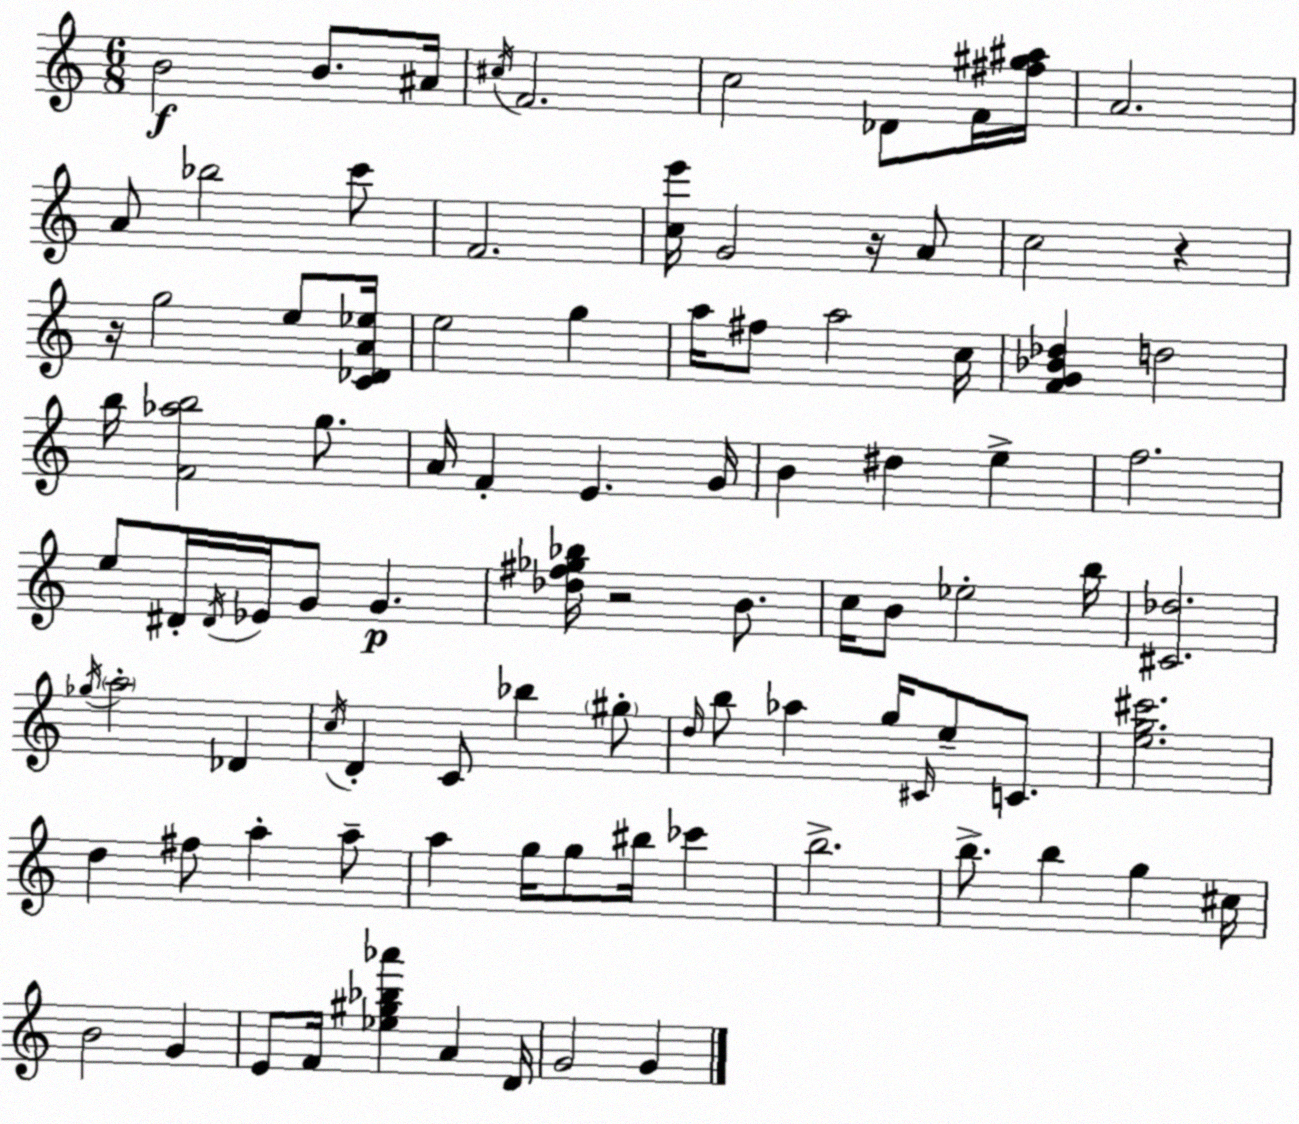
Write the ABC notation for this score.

X:1
T:
M:6/8
L:1/8
K:Am
!f!B4 B3/2 ^A/2 | {/^c/2} F6 | c4 _D F/2 [^f^g^a]/2 | A6 |
A _b4 c' | F6 | [ce']/2 G4 z/2 A | c4 z2 |
z/2 g4 e [C_DA_e]/2 | e4 g2 | a/2 ^f a4 c/2 | [FG_B_d]2 =d4 |
b/2 [F_ab]4 g3/2 | A/2 .F2 E3 G/2 | B2 ^d2 !accent!e2 | f6 |
e .^D/2 {/^D/2} _E/2 G !p!G3 | [_d^f_g_b]/2 z4 =B3/2 | c/2 B ._e4 b/2 | [^C_d]6 |
{/_g/2} .a4 _D2 | {/c/2} .D2 C _b2 .^g | {d/2} b _a2 g/2 {^C/2} !tenuto!e =C3/2 | [eg^c']6 |
d2 ^f .a2 !tenuto!a | a2 g/2 g ^b/2 _c'2 | !accent!b6 | !accent!b3/2 b2 g2 ^c/2 |
B4 G2 | E F/2 [_e^g_b_a']2 =A2 D/2 | G4 G2 |]